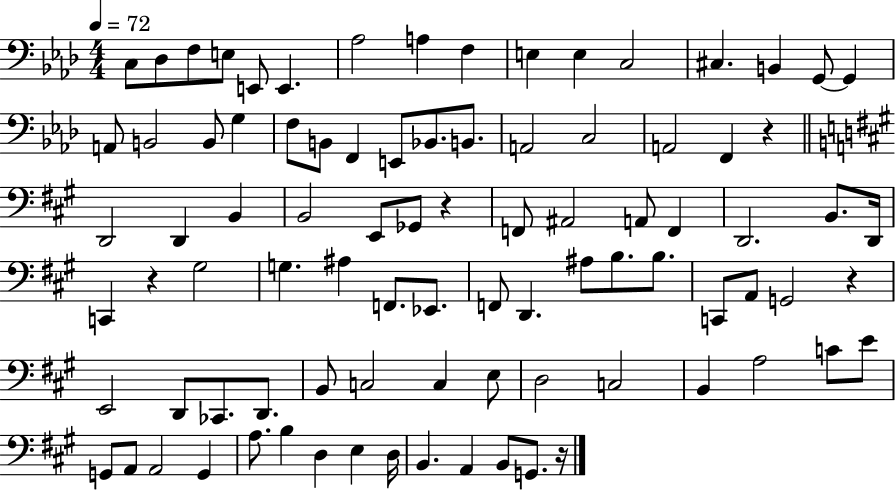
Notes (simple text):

C3/e Db3/e F3/e E3/e E2/e E2/q. Ab3/h A3/q F3/q E3/q E3/q C3/h C#3/q. B2/q G2/e G2/q A2/e B2/h B2/e G3/q F3/e B2/e F2/q E2/e Bb2/e. B2/e. A2/h C3/h A2/h F2/q R/q D2/h D2/q B2/q B2/h E2/e Gb2/e R/q F2/e A#2/h A2/e F2/q D2/h. B2/e. D2/s C2/q R/q G#3/h G3/q. A#3/q F2/e. Eb2/e. F2/e D2/q. A#3/e B3/e. B3/e. C2/e A2/e G2/h R/q E2/h D2/e Cb2/e. D2/e. B2/e C3/h C3/q E3/e D3/h C3/h B2/q A3/h C4/e E4/e G2/e A2/e A2/h G2/q A3/e. B3/q D3/q E3/q D3/s B2/q. A2/q B2/e G2/e. R/s